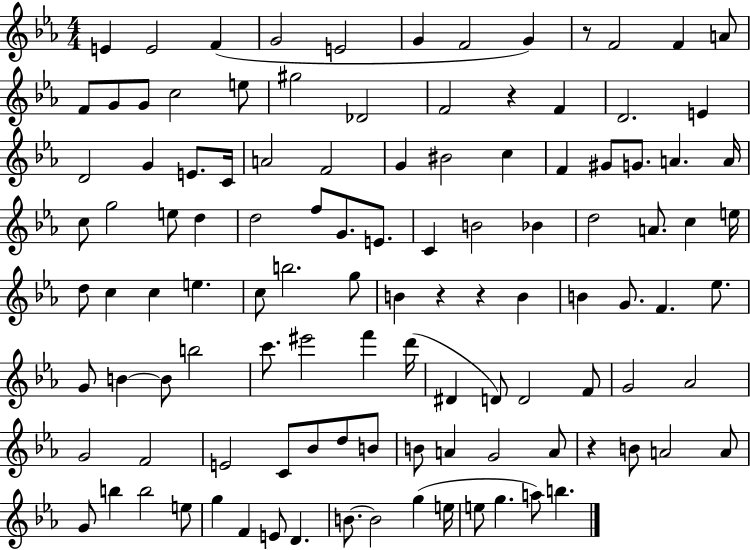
{
  \clef treble
  \numericTimeSignature
  \time 4/4
  \key ees \major
  e'4 e'2 f'4( | g'2 e'2 | g'4 f'2 g'4) | r8 f'2 f'4 a'8 | \break f'8 g'8 g'8 c''2 e''8 | gis''2 des'2 | f'2 r4 f'4 | d'2. e'4 | \break d'2 g'4 e'8. c'16 | a'2 f'2 | g'4 bis'2 c''4 | f'4 gis'8 g'8. a'4. a'16 | \break c''8 g''2 e''8 d''4 | d''2 f''8 g'8. e'8. | c'4 b'2 bes'4 | d''2 a'8. c''4 e''16 | \break d''8 c''4 c''4 e''4. | c''8 b''2. g''8 | b'4 r4 r4 b'4 | b'4 g'8. f'4. ees''8. | \break g'8 b'4~ b'8 b''2 | c'''8. eis'''2 f'''4 d'''16( | dis'4 d'8) d'2 f'8 | g'2 aes'2 | \break g'2 f'2 | e'2 c'8 bes'8 d''8 b'8 | b'8 a'4 g'2 a'8 | r4 b'8 a'2 a'8 | \break g'8 b''4 b''2 e''8 | g''4 f'4 e'8 d'4. | b'8.~ b'2 g''4( e''16 | e''8 g''4. a''8) b''4. | \break \bar "|."
}